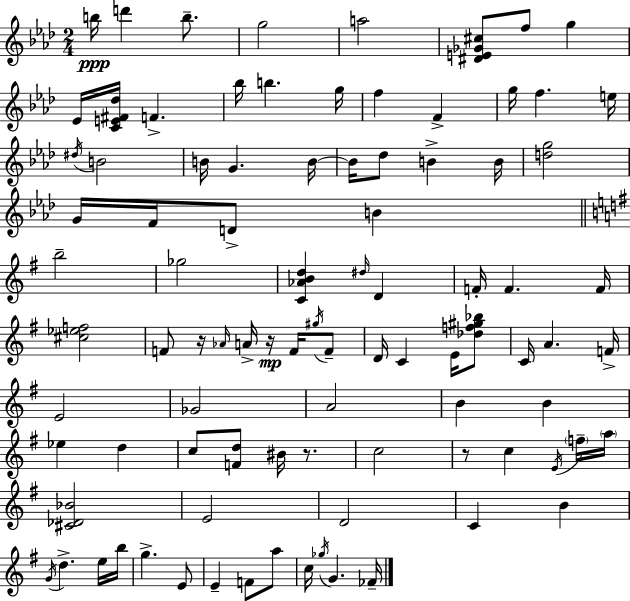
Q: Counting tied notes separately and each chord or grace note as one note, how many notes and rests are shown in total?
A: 92